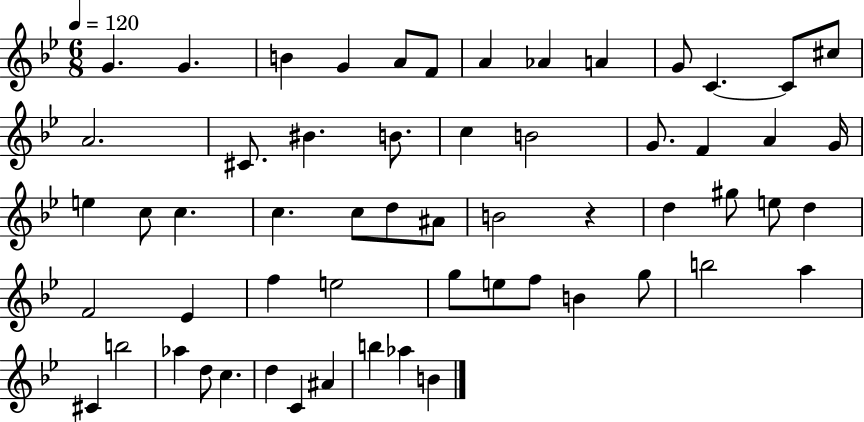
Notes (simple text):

G4/q. G4/q. B4/q G4/q A4/e F4/e A4/q Ab4/q A4/q G4/e C4/q. C4/e C#5/e A4/h. C#4/e. B#4/q. B4/e. C5/q B4/h G4/e. F4/q A4/q G4/s E5/q C5/e C5/q. C5/q. C5/e D5/e A#4/e B4/h R/q D5/q G#5/e E5/e D5/q F4/h Eb4/q F5/q E5/h G5/e E5/e F5/e B4/q G5/e B5/h A5/q C#4/q B5/h Ab5/q D5/e C5/q. D5/q C4/q A#4/q B5/q Ab5/q B4/q